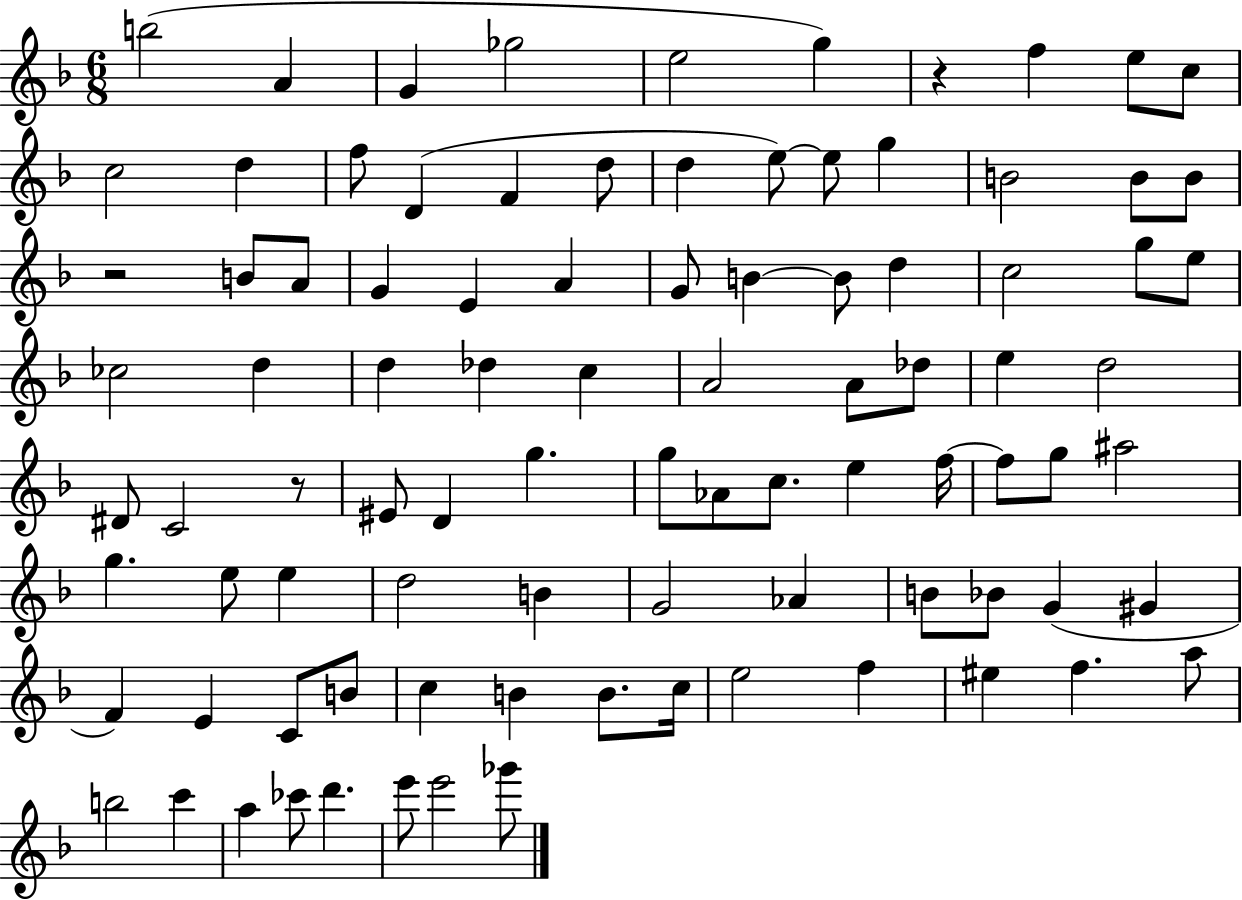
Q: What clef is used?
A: treble